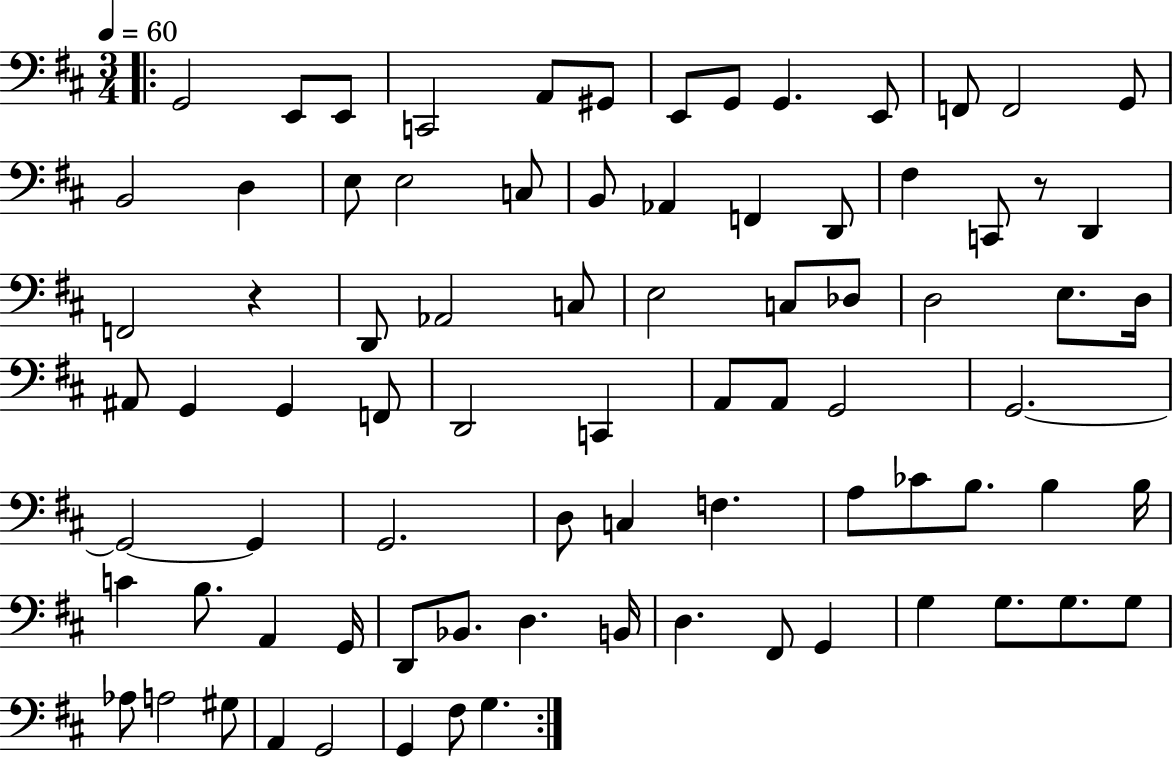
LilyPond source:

{
  \clef bass
  \numericTimeSignature
  \time 3/4
  \key d \major
  \tempo 4 = 60
  \repeat volta 2 { \bar ".|:" g,2 e,8 e,8 | c,2 a,8 gis,8 | e,8 g,8 g,4. e,8 | f,8 f,2 g,8 | \break b,2 d4 | e8 e2 c8 | b,8 aes,4 f,4 d,8 | fis4 c,8 r8 d,4 | \break f,2 r4 | d,8 aes,2 c8 | e2 c8 des8 | d2 e8. d16 | \break ais,8 g,4 g,4 f,8 | d,2 c,4 | a,8 a,8 g,2 | g,2.~ | \break g,2~ g,4 | g,2. | d8 c4 f4. | a8 ces'8 b8. b4 b16 | \break c'4 b8. a,4 g,16 | d,8 bes,8. d4. b,16 | d4. fis,8 g,4 | g4 g8. g8. g8 | \break aes8 a2 gis8 | a,4 g,2 | g,4 fis8 g4. | }
}